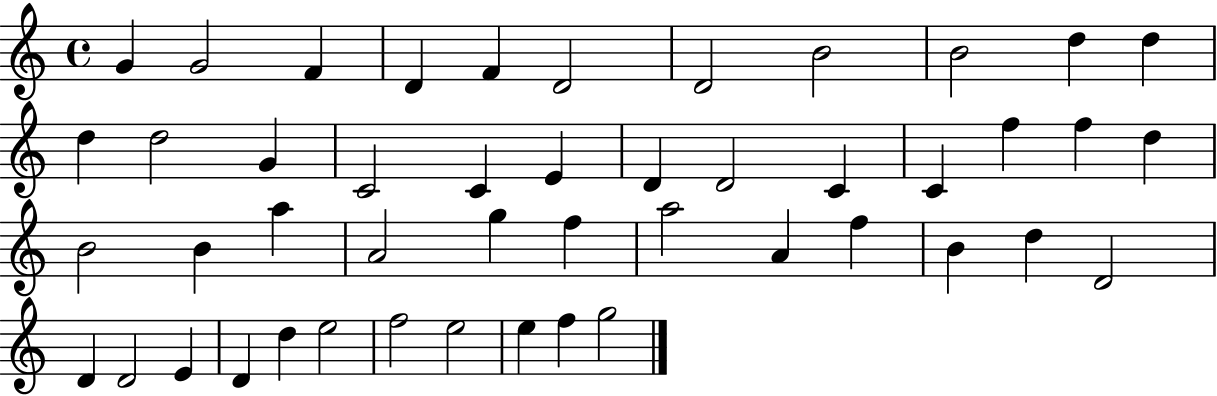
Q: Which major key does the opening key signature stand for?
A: C major